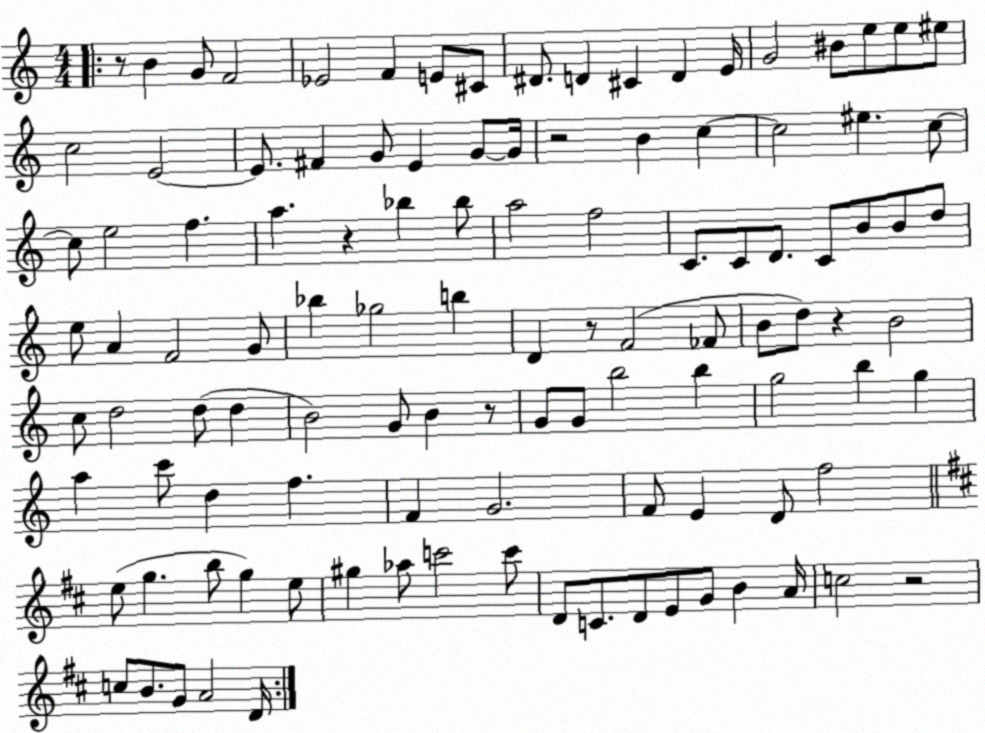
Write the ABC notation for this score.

X:1
T:
M:4/4
L:1/8
K:C
|: z B2 G F4 | _E4 F2 =E ^C | ^D3/2 =D2 ^C2 =D2 E/2 | G4 ^B e e ^e |
c4 E4- | E3/2 ^F2 G E2 G- G/2 | z4 B2 c2- | c4 ^e3 c- |
c e4 f3 | a3 z2 _b2 _b | a4 f4 | C3/2 C D3/2 C B B d |
e A2 F4 G | _b2 _g4 =b2 | D2 z (F4 _F | B d) z2 B4 |
c d4 (d d2 | B4) G B2 z | G G b4 b2 | g4 b2 g2 |
a2 c' d2 f3 | F2 G6 | F E2 D f4 ||
K:Bm
(e g3 b g2) e | ^g2 _a =c'4 =c' | D =C3/2 D E G B2 A/2 | =c4 z4 |
=c B3/2 G A4 D/2 :|